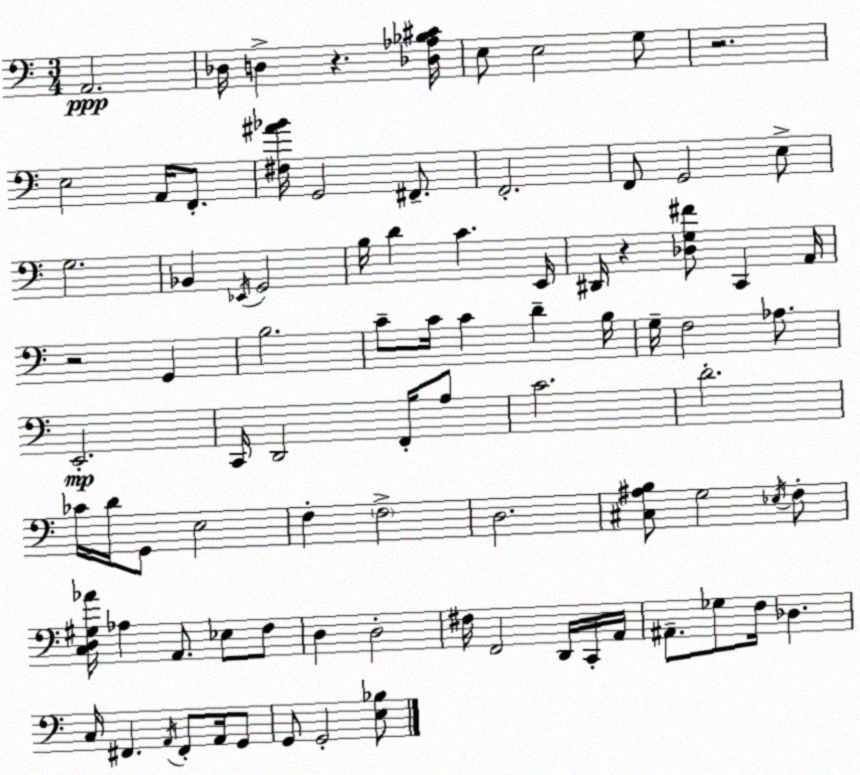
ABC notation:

X:1
T:
M:3/4
L:1/8
K:Am clef=bass
!ppp!A,,6 | _D,/2 !accent!=D,2 z3 [_D,_A,_B,^C]/2 | E, E,4 G, | z6 |
E,4 A,,/2 .F,,3/2 | [^F,^A_B]/2 G,,4 !tenuto!^F,,3/2 | .F,,6 | F,, G,,4 !accent!E, |
G,6 | _B,,2 {/_E,,/2} G,,4 | B,/2 D2 C3 E,,/2 | ^D,,/2 z2 [_D,G,^F] C,,2 A,,/2 |
z4 G,,2 | B,6 | !tenuto!C C/2 C2 !tenuto!D2 B,/2 | !tenuto!G,/2 F,4 _A,3/2 |
!mp!.E,,6 | C,,/2 D,,4 .F,,/2 A, | C6 | .D6 |
_C/2 D/2 G,, E,4 | .F,2 !accent!F,4 | D,6 | [^C,^A,B,] G,4 {/_E,/2} .F, |
[C,D,^G,_A]/2 _A,2 =A,,3/2 _E, F, | D,2 .D,4 | ^F,/2 =F,,4 D,,/2 .C,,/2 A,,/2 | !tenuto!^A,,3/2 _G, F,/2 _D,3 |
C,/2 ^F,,3 {/A,,/2} .^F,, A,,/2 G,, | G,, .G,,4 [E,_B,] |]